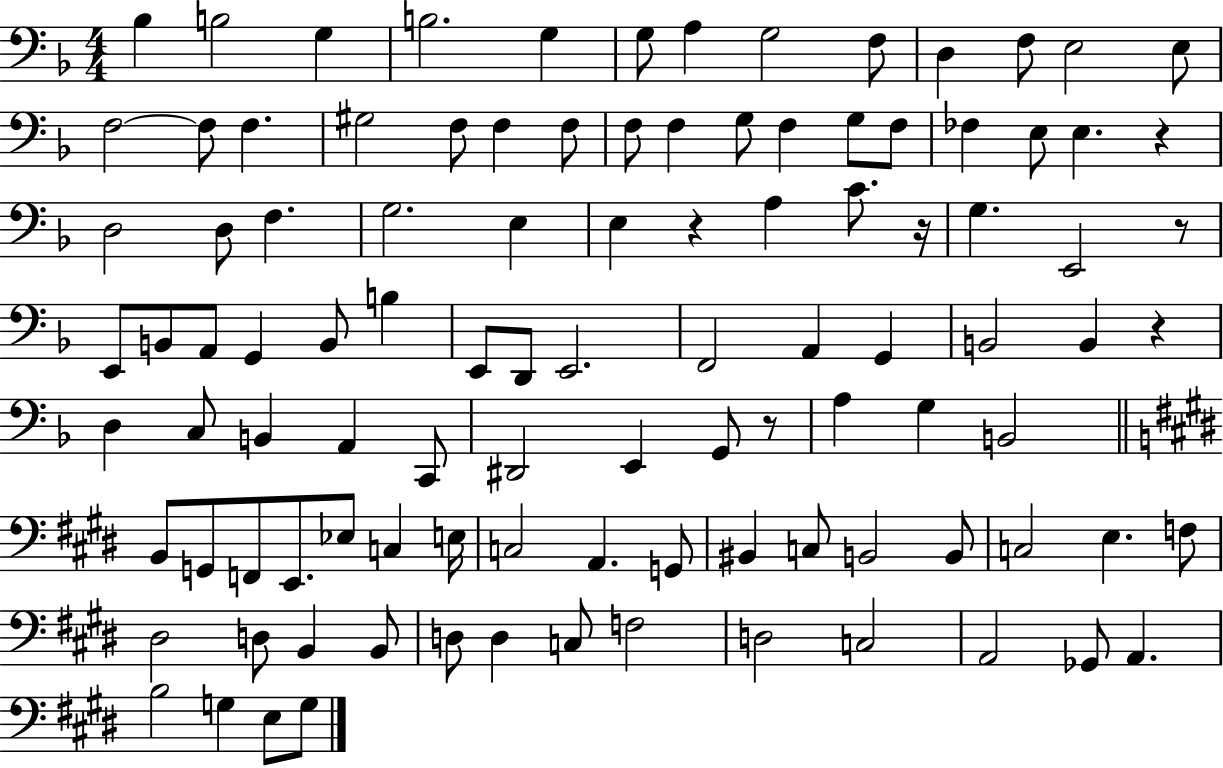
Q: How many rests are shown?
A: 6